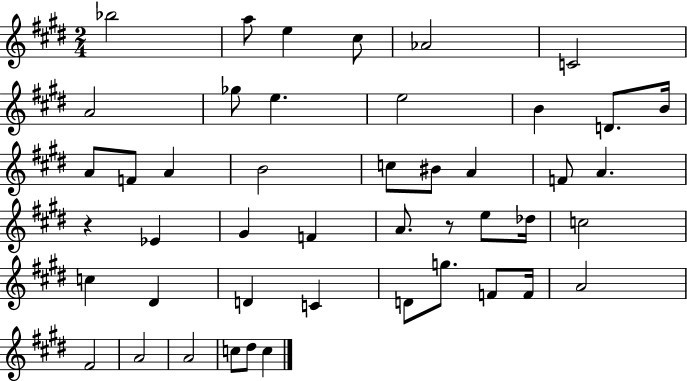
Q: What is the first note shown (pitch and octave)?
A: Bb5